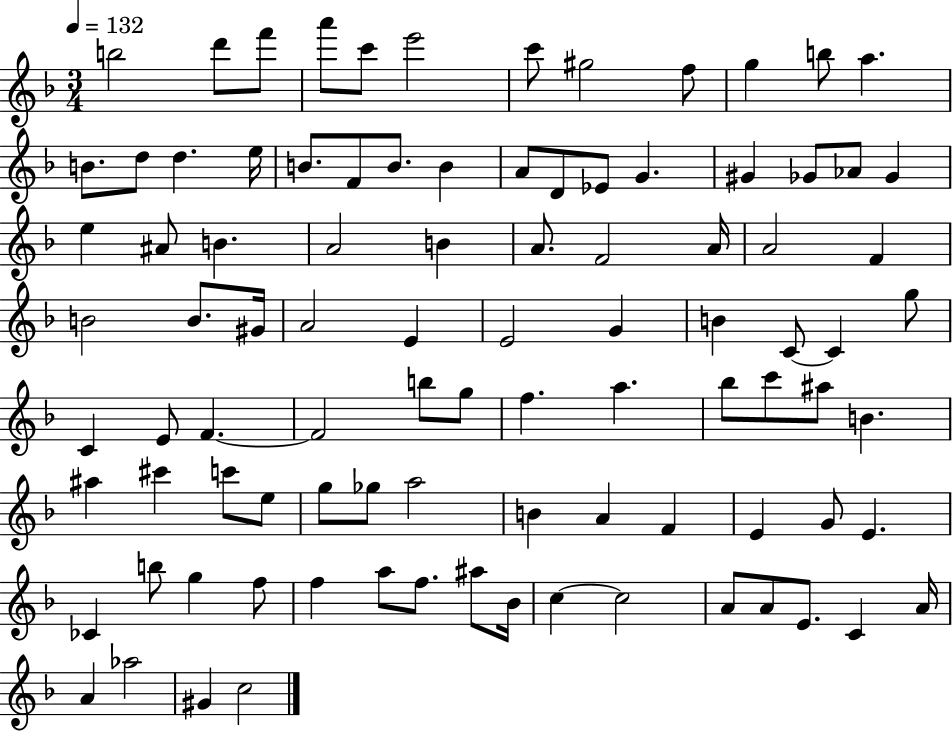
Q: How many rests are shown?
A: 0